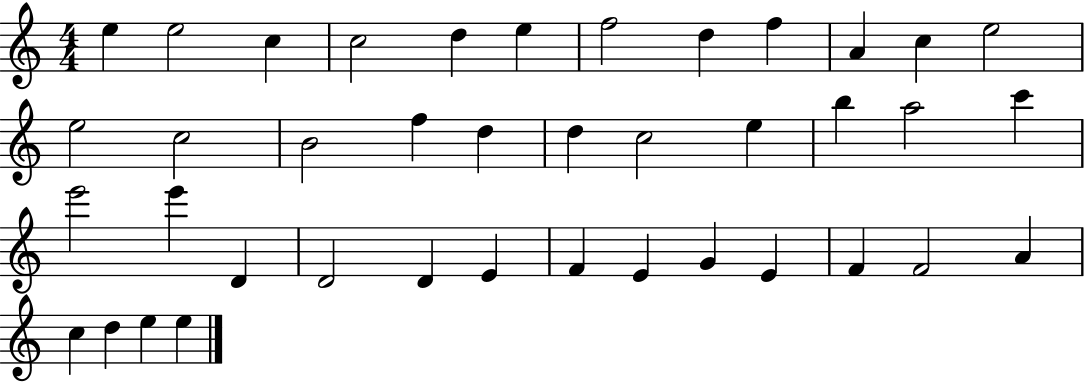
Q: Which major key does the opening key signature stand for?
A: C major